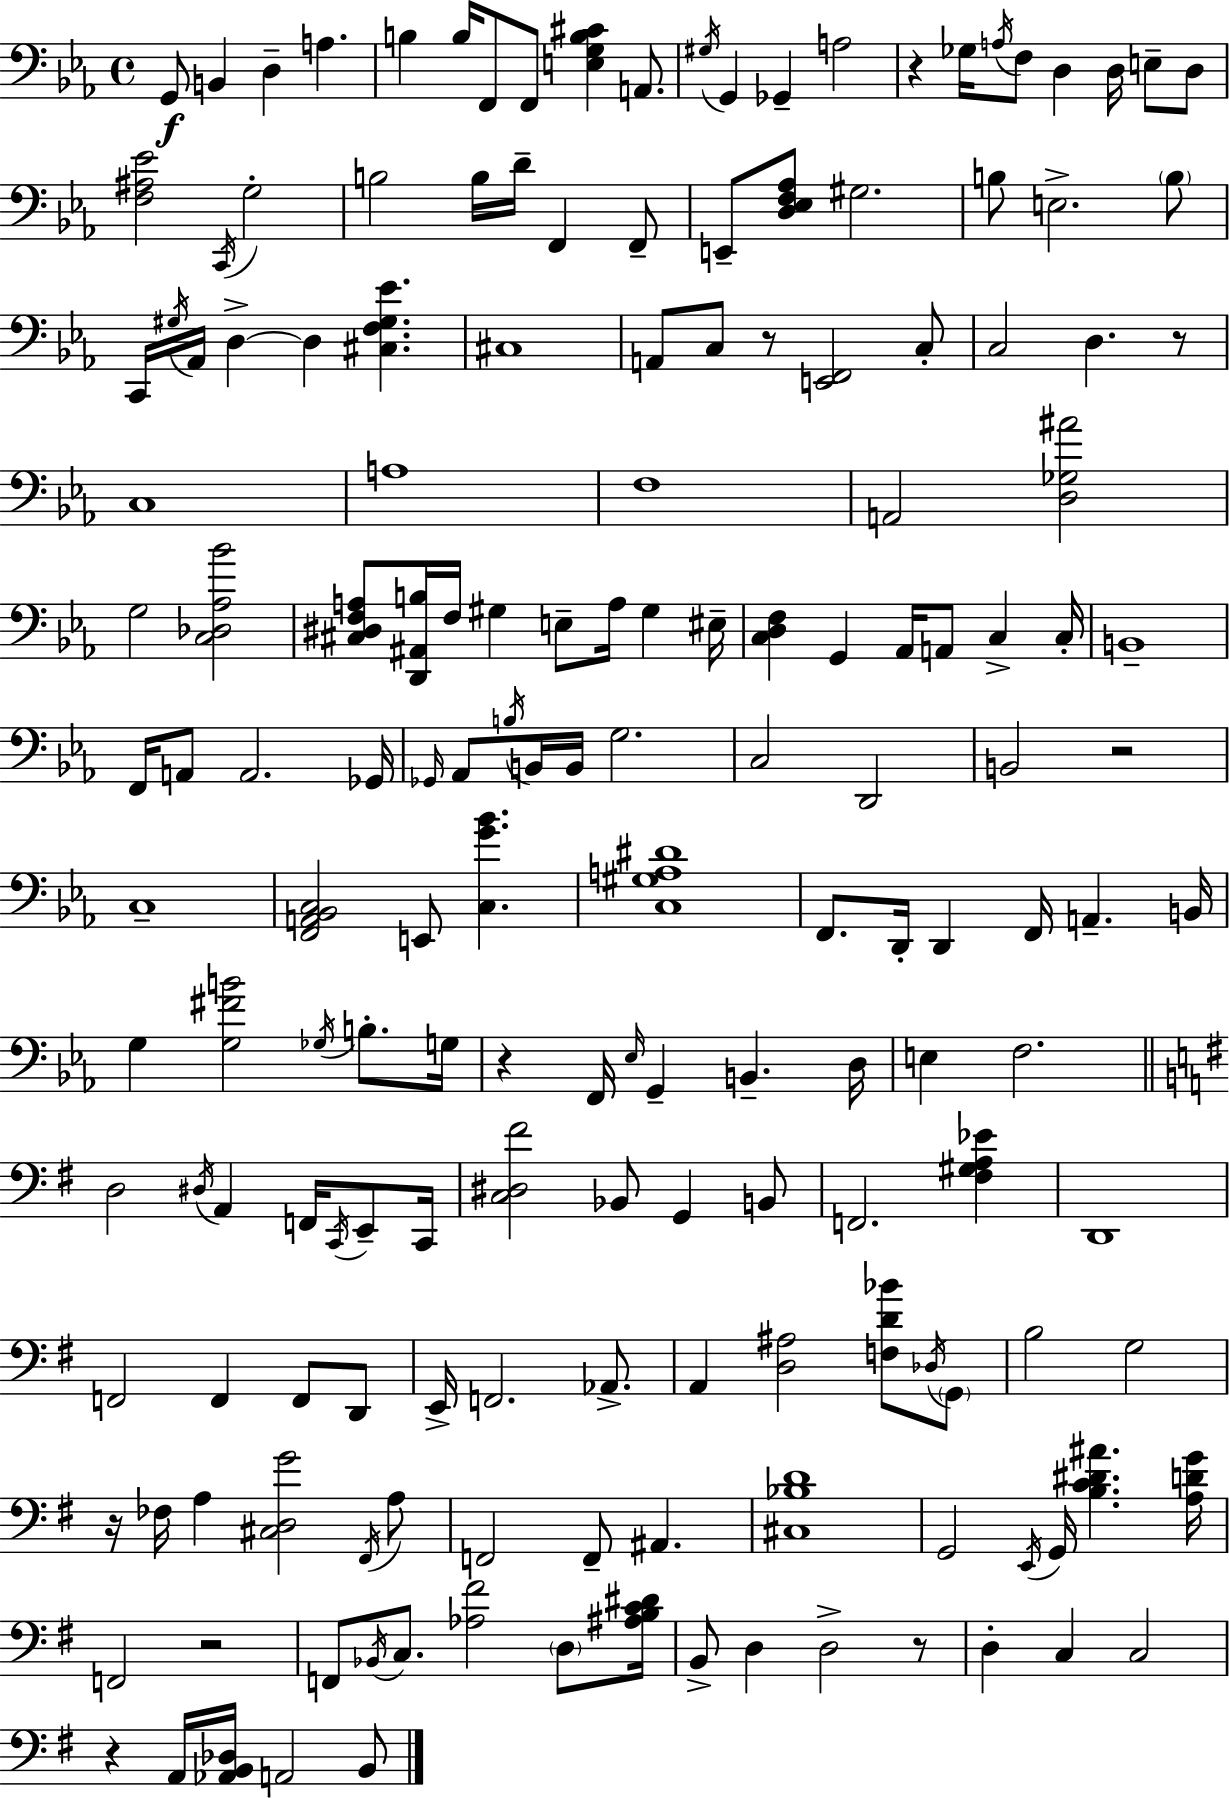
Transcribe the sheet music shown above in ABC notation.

X:1
T:
M:C
L:1/8
K:Cm clef=bass
!f!G,, =B,,2 !tenuto!D,2 =A,3 | =B,2 =B,/2 F,, F,, [=E,G,=B,^C]2 =A,,3/2 | {/^G,/2} =G,,2 !tenuto!_G,,2 =A,4 | z2 _G,/2 {/=A,/2} F, D,2 D,/2 !tenuto!=E, D, |
[F,^A,E]4 {/C,,/2} .G,4 | =B,4 =B,/2 !tenuto!D/2 F,,2 !tenuto!F,, | !tenuto!=E,, [D,_E,F,A,] ^G,6 | =B, !accent!=E,6 =B, |
C,,/2 {/^G,/2} A,,/2 !accent!D,2- D,2 [^C,F,^G,E]3 | ^C,8 | =A,, C, z [=E,,F,,]4 .C, | C,4 D,3 z |
C,8 | =A,8 | F,8 | =A,,4 [D,_G,^A]4 |
G,4 [C,_D,A,B]4 | [^C,^D,F,=A,] [=D,,^A,,=B,]/2 F,/2 ^G,2 !tenuto!=E, =A,/2 ^G,2 !tenuto!^E,/2 | [C,D,F,]2 G,,2 A,,/2 =A,, !accent!C,2 .C,/2 | !tenuto!=B,,8 |
F,,/2 =A,, =A,,6 _G,,/2 | {_G,,/2} A,, {/=B,/2} =B,,/2 =B,,/2 =G,6 | C,4 D,,4 | =B,,4 z4 |
!tenuto!C,8 | [F,,=A,,B,,C,]4 =E,, [C,GB]3 | [C,^G,=A,^D]8 | F,,3/2 .D,,/2 D,,2 F,,/2 !tenuto!=A,,3 =B,,/2 |
G,2 [G,^F=B]4 {/_G,/2} .=B,3/2 =G,/2 | z2 F,,/2 {E,/2} !tenuto!G,,2 !tenuto!=B,,3 D,/2 | =E,2 F,6 ||
K:Em clef=bass
D,4 {/^D,/2} A,,2 =F,,/2 {/C,,/2} !tenuto!E,, C,,/2 | [C,^D,F]4 _B,, G,,2 =B,, | =F,,6 [^F,^G,A,_E]2 | D,,8 |
=F,,4 =F,,2 =F,, D,, | !accent!E,,/2 =F,,6 !accent!_A,,3/2 | A,,2 [D,^A,]4 [=F,D_B] {/_D,/2} G,, | B,4 G,4 |
z/2 _F,/2 A,2 [^C,D,G]4 {/^F,,/2} A, | =F,,4 !tenuto!=F,, ^A,,3 | [^C,_B,D]8 | G,,4 {/E,,/2} G,,/2 [B,C^D^A]3 [=A,=DG]/2 |
=F,,4 z4 | =F,, {/_B,,/2} C,3/2 [_A,^F]4 D, [^A,=B,C^D]/2 | !accent!B,, D,2 !accent!D,4 z | .D,2 C,2 C,4 |
z2 A,,/2 [_A,,B,,_D,]/2 =A,,4 B,, |]